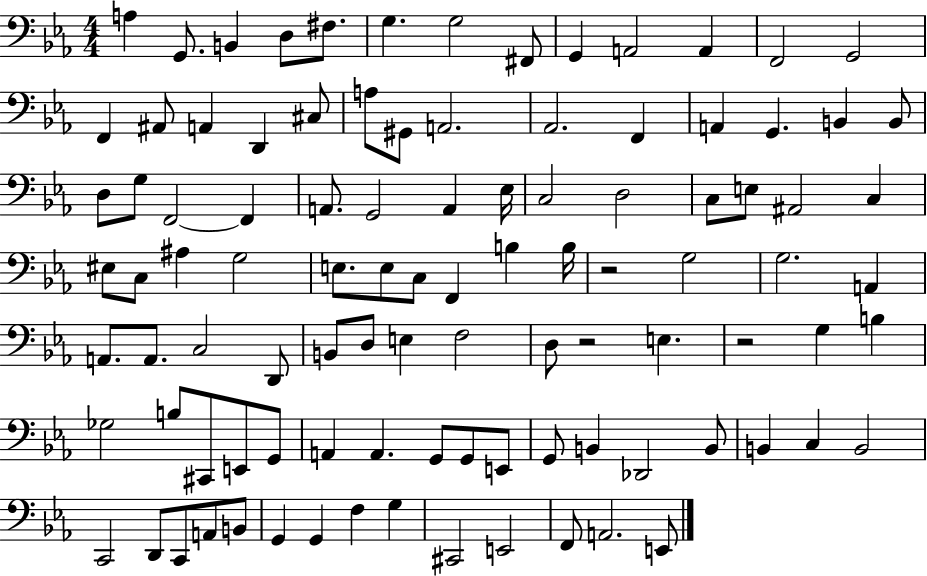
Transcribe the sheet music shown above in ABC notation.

X:1
T:
M:4/4
L:1/8
K:Eb clef=bass
=A,2 G,,3/2 =B,,2 D, ^F,3/2 | G,3 G,4 ^F,, | G,,2 =A,,4 =A,,2 | F,,4 G,,4 |
F,,2 ^A,, =A,,2 D,,2 ^C, | =A, ^G,, =A,,6 | A,,6 F,,2 | =A,,2 G,,3 =B,,2 =B,, |
D, G, F,,4- F,,2 | =A,,3/2 G,,4 =A,,2 E,/2 | C,4 D,4 | C, =E, ^A,,4 C,2 |
^E, C, ^A,2 G,4 | =E,3/2 =E, C, F,,2 =B,2 =B,/2 | z4 G,4 | G,6 =A,,2 |
=A,,3/2 =A,,3/2 C,4 D,, | =B,, D, =E,2 F,4 | D, z4 =E,3 | z4 G,2 =B,2 |
_G,4 =B, ^C,, =E,, =G,, | =A,,2 =A,,3 G,, G,, =E,, | G,, =B,,2 _D,,4 =B,, | =B,,2 C,2 =B,,4 |
C,,4 D,, C,, =A,, =B,, | G,,2 G,,2 F,2 G,2 | ^C,,4 =E,,4 | F,, =A,,6 =E,, |]